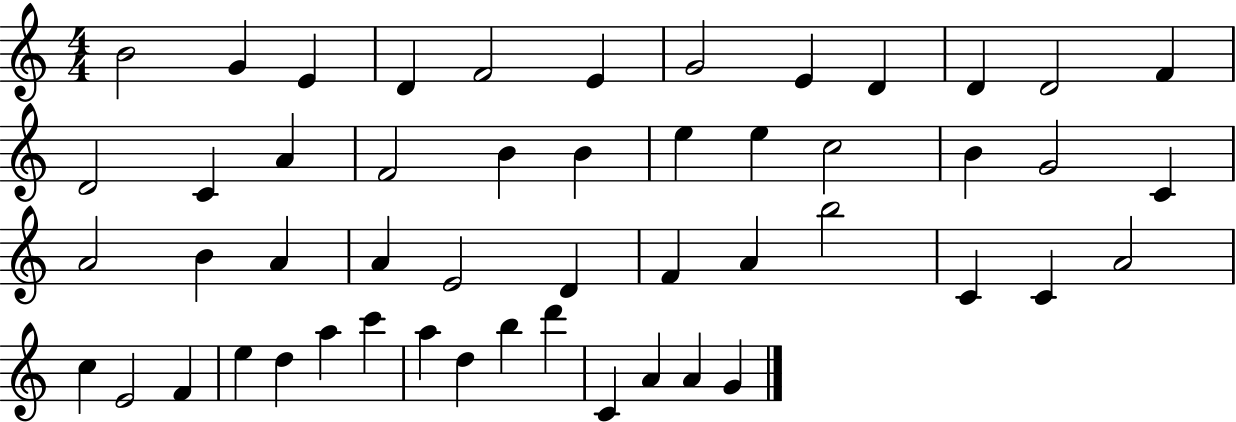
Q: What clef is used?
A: treble